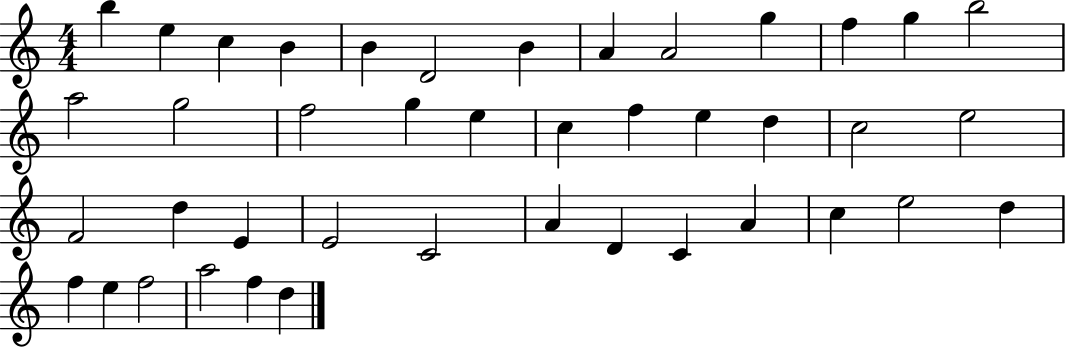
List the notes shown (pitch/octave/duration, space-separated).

B5/q E5/q C5/q B4/q B4/q D4/h B4/q A4/q A4/h G5/q F5/q G5/q B5/h A5/h G5/h F5/h G5/q E5/q C5/q F5/q E5/q D5/q C5/h E5/h F4/h D5/q E4/q E4/h C4/h A4/q D4/q C4/q A4/q C5/q E5/h D5/q F5/q E5/q F5/h A5/h F5/q D5/q